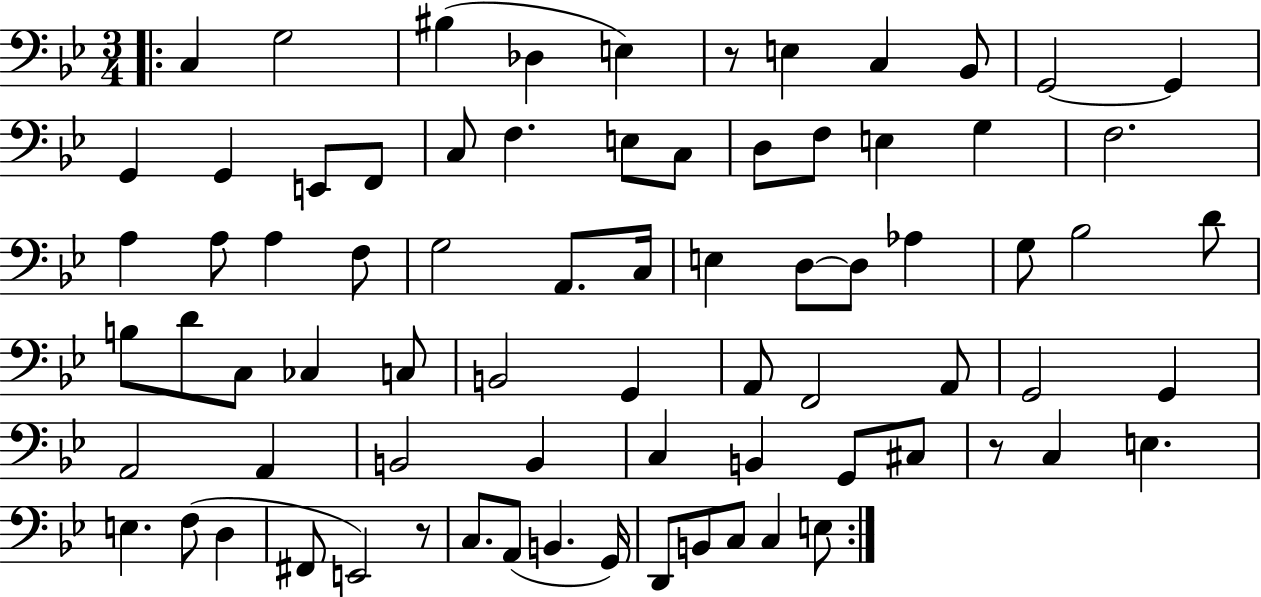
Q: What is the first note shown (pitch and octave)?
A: C3